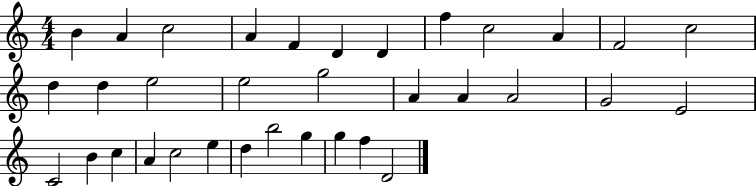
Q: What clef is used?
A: treble